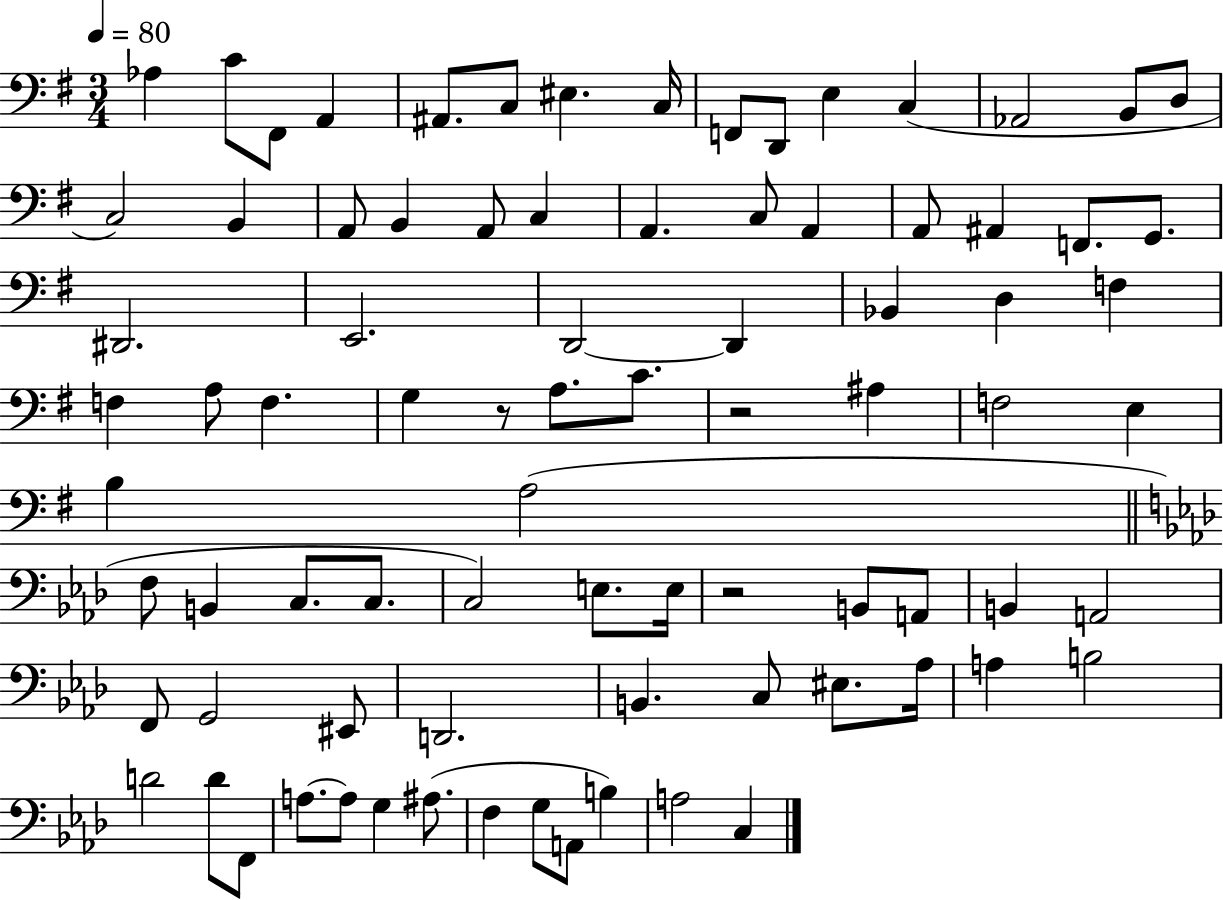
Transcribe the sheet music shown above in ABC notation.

X:1
T:
M:3/4
L:1/8
Q:1/4=80
K:G clef=bass
_A,2 C F,, =A,,2 | ^A,,3/2 C, ^E,3 C,/2 | =F,, D,, E,2 (C,2 | _A,,4 B,, D, |
C,4) B,,2 | A,, B,,2 A,, C,2 | A,,3 C, A,,2 | A,, ^A,,2 =F,,3/2 G,,3/2 |
^D,,6 | E,,6 | D,,4- D,,2 | _B,,2 D,2 =F,2 |
=F,2 A, =F,3 | G,2 z A,3/2 C3/2 | z4 ^A,2 | =F,4 E,2 |
B,2 (A,4 ||
K:Ab clef=bass
F, =B,,2 C,3/2 C,3/2 | C,4) =E,3/2 =E,/2 | z4 =B,, =A,, | =B,,2 =A,,4 |
F,, G,,4 ^E,, | =D,,6 | =B,,3 C, ^E,3/2 A,/2 | =A,2 =B,4 |
=D4 =D F,, | =A,3/2- =A, G,2 (^A,3/2 | F,2 G, =A,, =B,2) | =A,4 C,2 |]